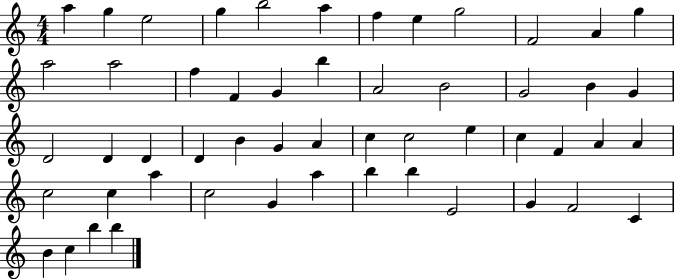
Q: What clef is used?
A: treble